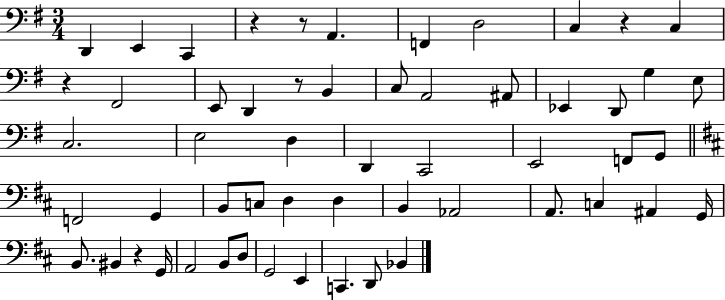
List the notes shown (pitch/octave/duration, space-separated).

D2/q E2/q C2/q R/q R/e A2/q. F2/q D3/h C3/q R/q C3/q R/q F#2/h E2/e D2/q R/e B2/q C3/e A2/h A#2/e Eb2/q D2/e G3/q E3/e C3/h. E3/h D3/q D2/q C2/h E2/h F2/e G2/e F2/h G2/q B2/e C3/e D3/q D3/q B2/q Ab2/h A2/e. C3/q A#2/q G2/s B2/e. B#2/q R/q G2/s A2/h B2/e D3/e G2/h E2/q C2/q. D2/e Bb2/q